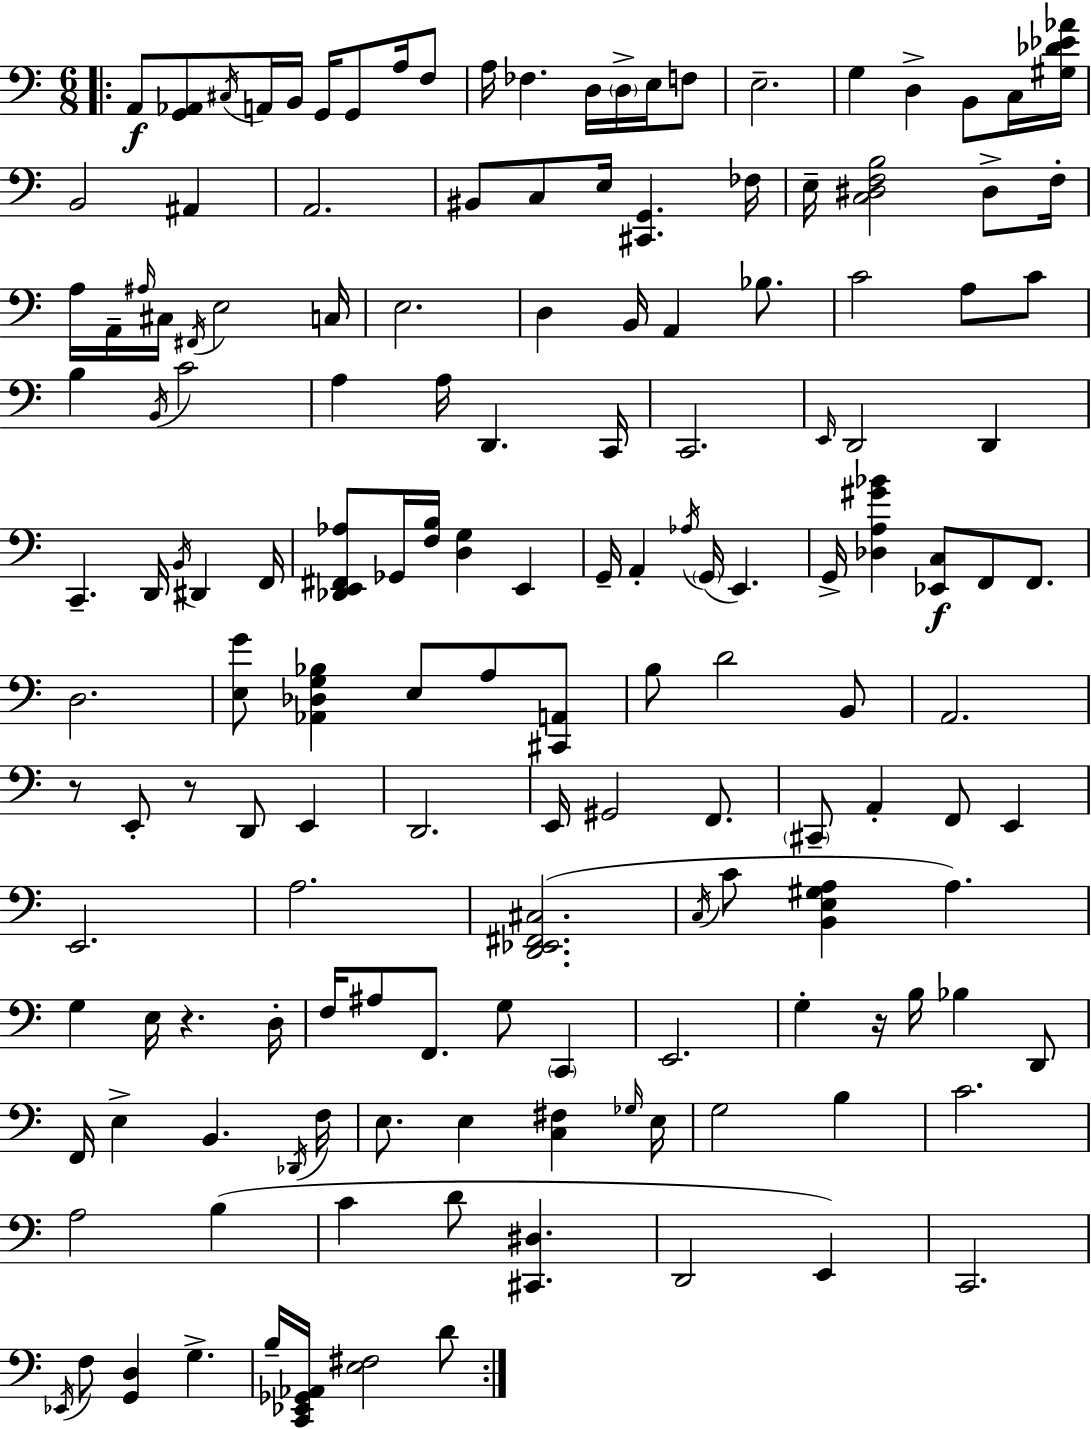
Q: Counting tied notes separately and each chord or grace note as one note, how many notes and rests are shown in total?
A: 153